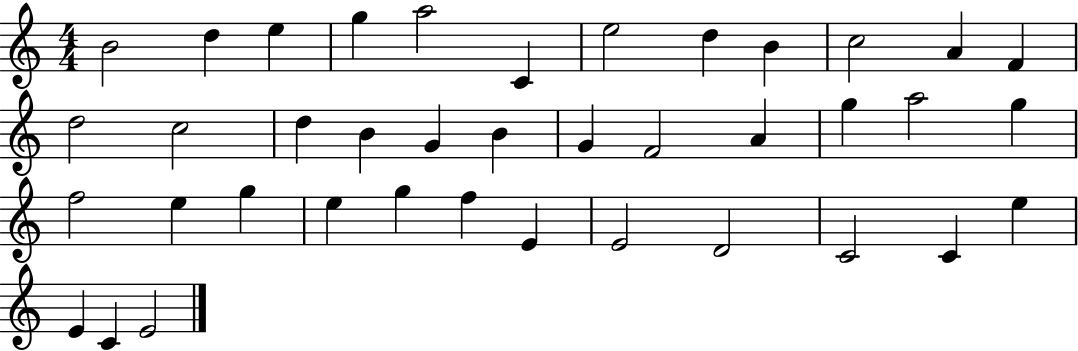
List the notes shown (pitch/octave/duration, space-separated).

B4/h D5/q E5/q G5/q A5/h C4/q E5/h D5/q B4/q C5/h A4/q F4/q D5/h C5/h D5/q B4/q G4/q B4/q G4/q F4/h A4/q G5/q A5/h G5/q F5/h E5/q G5/q E5/q G5/q F5/q E4/q E4/h D4/h C4/h C4/q E5/q E4/q C4/q E4/h